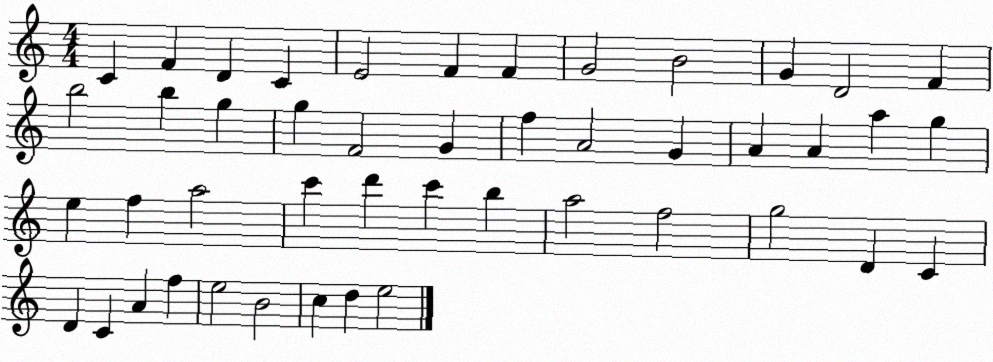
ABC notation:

X:1
T:
M:4/4
L:1/8
K:C
C2 F2 D2 C2 | E4 F2 F2 | G4 B4 | G2 D4 F2 |
b4 b2 g2 | g2 F4 G2 | f2 A4 G2 | A2 A2 a2 g2 |
e2 f2 a4 | c'2 d'2 c'2 b2 | a4 f4 | g4 D2 C2 |
D2 C2 A2 f2 | e4 B4 | c2 d2 e4 |]